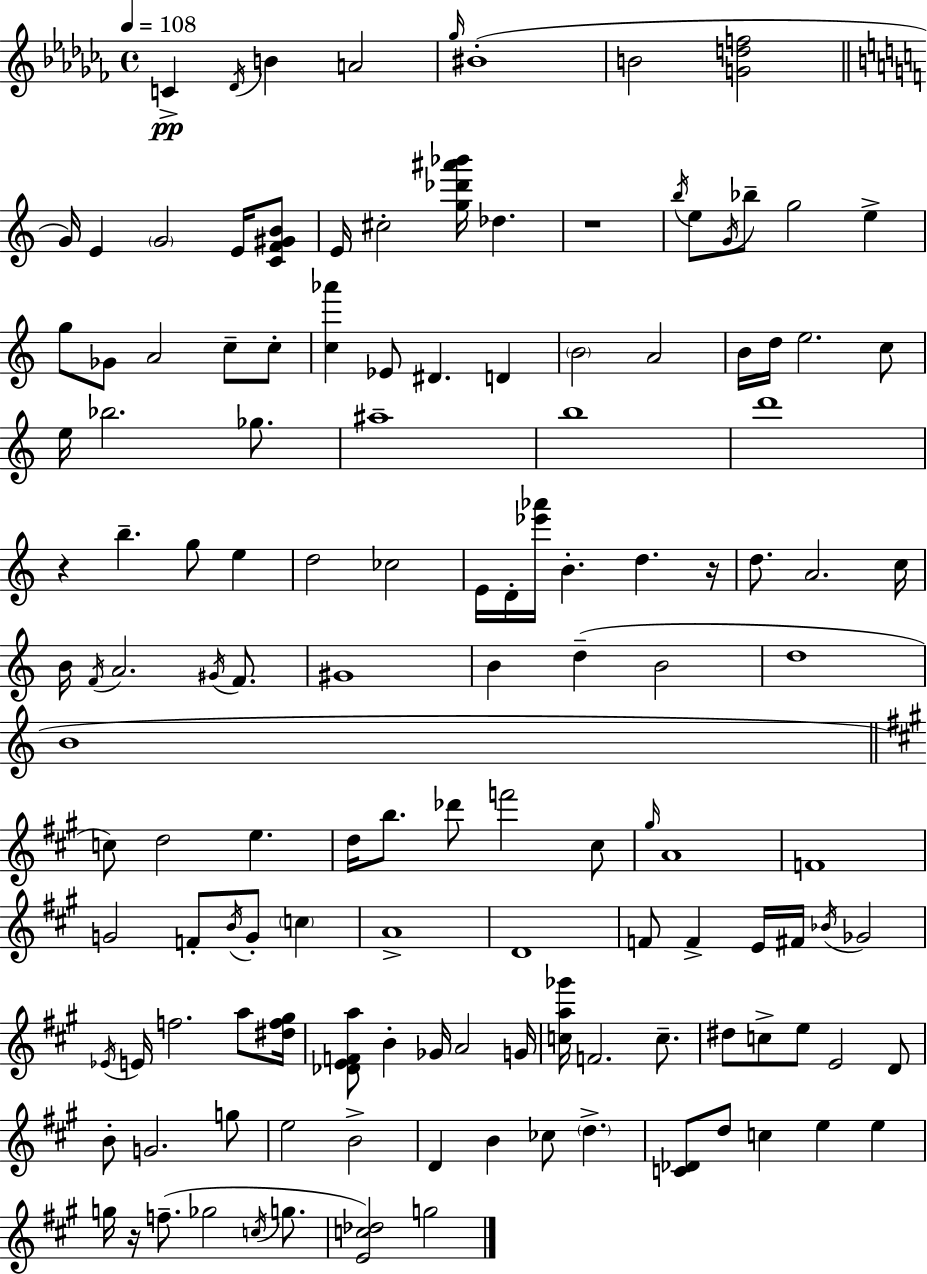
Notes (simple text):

C4/q {Db4/s} B4/q A4/h {Gb5/s} B#4/w B4/h [G4,D5,F5]/h G4/s E4/q G4/h E4/s [C4,F4,G#4,B4]/e E4/s C#5/h [G5,Db6,A#6,Bb6]/s Db5/q. R/w {B5/s} E5/e {G4/s} Bb5/e G5/h E5/q G5/e Gb4/e A4/h C5/e C5/e [C5,Ab6]/q Eb4/e D#4/q. D4/q B4/h A4/h B4/s D5/s E5/h. C5/e E5/s Bb5/h. Gb5/e. A#5/w B5/w D6/w R/q B5/q. G5/e E5/q D5/h Cb5/h E4/s D4/s [Eb6,Ab6]/s B4/q. D5/q. R/s D5/e. A4/h. C5/s B4/s {F4/s} A4/h. {G#4/s} F4/e. G#4/w B4/q D5/q B4/h D5/w B4/w C5/e D5/h E5/q. D5/s B5/e. Db6/e F6/h C#5/e {G#5/s} A4/w F4/w G4/h F4/e {B4/s} G4/e C5/q A4/w D4/w F4/e F4/q E4/s F#4/s {Bb4/s} Gb4/h {Eb4/s} E4/s F5/h. A5/e [D#5,F5,G#5]/s [Db4,E4,F4,A5]/e B4/q Gb4/s A4/h G4/s [C5,A5,Gb6]/s F4/h. C5/e. D#5/e C5/e E5/e E4/h D4/e B4/e G4/h. G5/e E5/h B4/h D4/q B4/q Cb5/e D5/q. [C4,Db4]/e D5/e C5/q E5/q E5/q G5/s R/s F5/e. Gb5/h {C5/s} G5/e. [E4,C5,Db5]/h G5/h